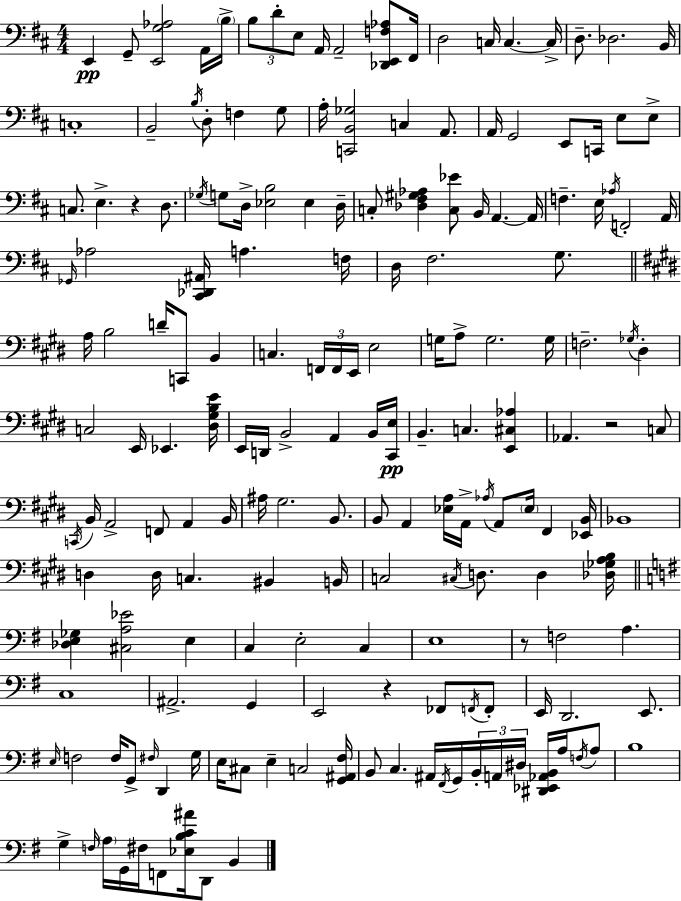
E2/q G2/e [E2,G3,Ab3]/h A2/s B3/s 3(B3/e D4/e E3/e) A2/s A2/h [Db2,E2,F3,Ab3]/e F#2/s D3/h C3/s C3/q. C3/s D3/e. Db3/h. B2/s C3/w B2/h {B3/s} D3/e F3/q G3/e A3/s [C2,B2,Gb3]/h C3/q A2/e. A2/s G2/h E2/e C2/s E3/e E3/e C3/e. E3/q. R/q D3/e. {Gb3/s} G3/e D3/s [Eb3,B3]/h Eb3/q D3/s C3/e [Db3,F#3,G#3,Ab3]/q [C3,Eb4]/e B2/s A2/q. A2/s F3/q. E3/s {Ab3/s} F2/h A2/s {Gb2/s} Ab3/h [C#2,Db2,A#2]/s A3/q. F3/s D3/s F#3/h. G3/e. A3/s B3/h D4/s C2/e B2/q C3/q. 3(F2/s F2/s E2/s) E3/h G3/s A3/e G3/h. G3/s F3/h. {Gb3/s} D#3/q C3/h E2/s Eb2/q. [D#3,G#3,B3,E4]/s E2/s D2/s B2/h A2/q B2/s [C#2,E3]/s B2/q. C3/q. [E2,C#3,Ab3]/q Ab2/q. R/h C3/e {C2/s} B2/s A2/h F2/e A2/q B2/s A#3/s G#3/h. B2/e. B2/e A2/q [Eb3,A3]/s A2/s {Ab3/s} A2/e Eb3/s F#2/q [Eb2,B2]/s Bb2/w D3/q D3/s C3/q. B#2/q B2/s C3/h {C#3/s} D3/e. D3/q [Db3,Gb3,A3,B3]/s [Db3,E3,Gb3]/q [C#3,A3,Eb4]/h E3/q C3/q E3/h C3/q E3/w R/e F3/h A3/q. C3/w A#2/h. G2/q E2/h R/q Fb2/e {F2/s} F2/e E2/s D2/h. E2/e. {E3/s} F3/h F3/s G2/e {F#3/s} D2/q G3/s E3/s C#3/e E3/q C3/h [G2,A#2,F#3]/s B2/e C3/q. A#2/s {F#2/s} G2/s 3(B2/s A2/s D#3/s) [D#2,Eb2,Ab2,B2]/s A3/s {F3/s} A3/e B3/w G3/q {F3/s} A3/s G2/s F#3/s F2/e [Eb3,B3,C4,A#4]/s D2/e B2/q